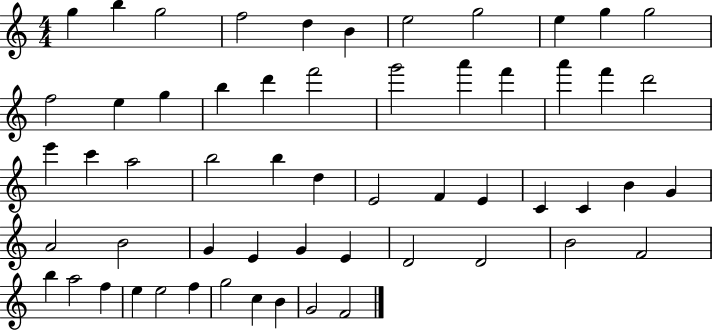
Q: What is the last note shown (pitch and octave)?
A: F4